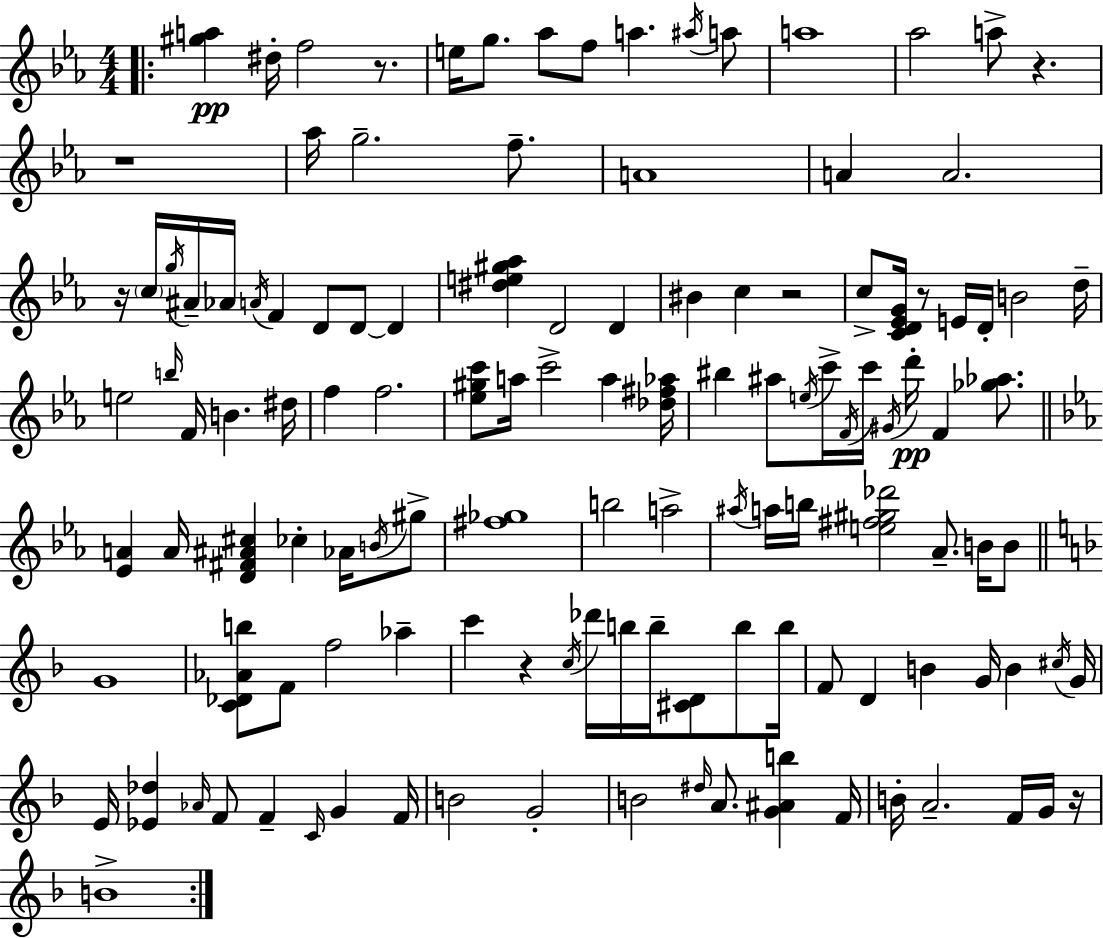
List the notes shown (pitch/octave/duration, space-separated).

[G#5,A5]/q D#5/s F5/h R/e. E5/s G5/e. Ab5/e F5/e A5/q. {A#5/s} A5/e A5/w Ab5/h A5/e R/q. R/w Ab5/s G5/h. F5/e. A4/w A4/q A4/h. R/s C5/s {G5/s} A#4/s Ab4/s {A4/s} F4/q D4/e D4/e D4/q [D#5,E5,G#5,Ab5]/q D4/h D4/q B#4/q C5/q R/h C5/e [C4,D4,Eb4,G4]/s R/e E4/s D4/s B4/h D5/s E5/h {B5/s} F4/s B4/q. D#5/s F5/q F5/h. [Eb5,G#5,C6]/e A5/s C6/h A5/q [Db5,F#5,Ab5]/s B#5/q A#5/e {E5/s} C6/s {F4/s} C6/s {G#4/s} D6/s F4/q [Gb5,Ab5]/e. [Eb4,A4]/q A4/s [D4,F#4,A#4,C#5]/q Cb5/q Ab4/s {B4/s} G#5/e [F#5,Gb5]/w B5/h A5/h {A#5/s} A5/s B5/s [E5,F#5,G#5,Db6]/h Ab4/e. B4/s B4/e G4/w [C4,Db4,Ab4,B5]/e F4/e F5/h Ab5/q C6/q R/q {C5/s} Db6/s B5/s B5/s [C#4,D4]/e B5/e B5/s F4/e D4/q B4/q G4/s B4/q {C#5/s} G4/s E4/s [Eb4,Db5]/q {Ab4/s} F4/e F4/q {C4/s} G4/q F4/s B4/h G4/h B4/h {D#5/s} A4/e. [G4,A#4,B5]/q F4/s B4/s A4/h. F4/s G4/s R/s B4/w